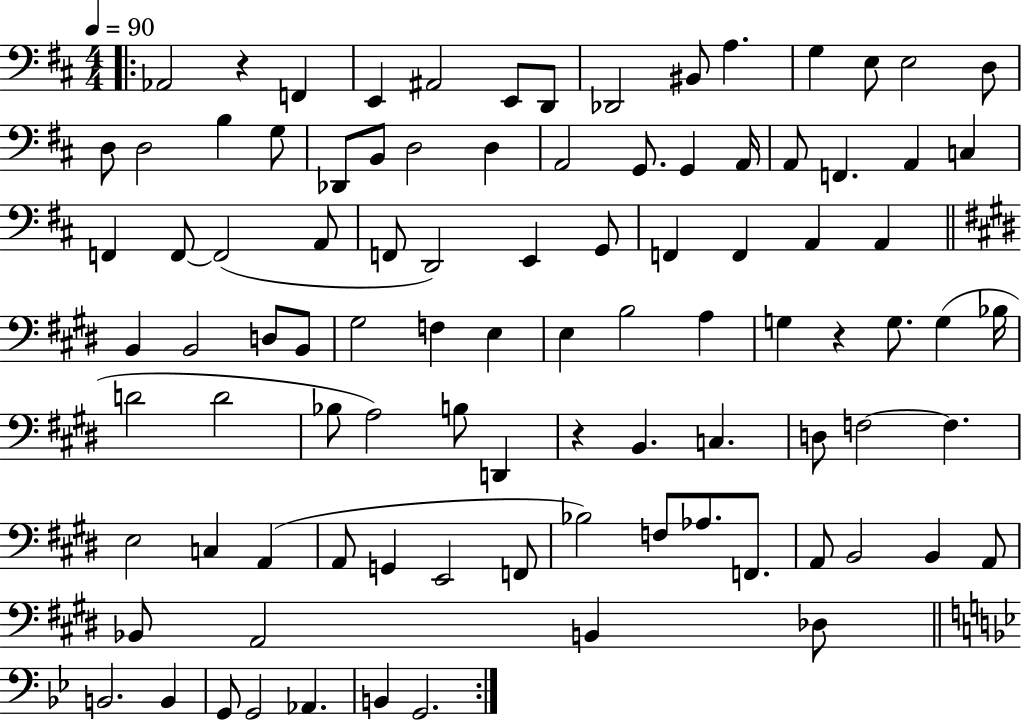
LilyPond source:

{
  \clef bass
  \numericTimeSignature
  \time 4/4
  \key d \major
  \tempo 4 = 90
  \repeat volta 2 { \bar ".|:" aes,2 r4 f,4 | e,4 ais,2 e,8 d,8 | des,2 bis,8 a4. | g4 e8 e2 d8 | \break d8 d2 b4 g8 | des,8 b,8 d2 d4 | a,2 g,8. g,4 a,16 | a,8 f,4. a,4 c4 | \break f,4 f,8~ f,2( a,8 | f,8 d,2) e,4 g,8 | f,4 f,4 a,4 a,4 | \bar "||" \break \key e \major b,4 b,2 d8 b,8 | gis2 f4 e4 | e4 b2 a4 | g4 r4 g8. g4( bes16 | \break d'2 d'2 | bes8 a2) b8 d,4 | r4 b,4. c4. | d8 f2~ f4. | \break e2 c4 a,4( | a,8 g,4 e,2 f,8 | bes2) f8 aes8. f,8. | a,8 b,2 b,4 a,8 | \break bes,8 a,2 b,4 des8 | \bar "||" \break \key bes \major b,2. b,4 | g,8 g,2 aes,4. | b,4 g,2. | }
}